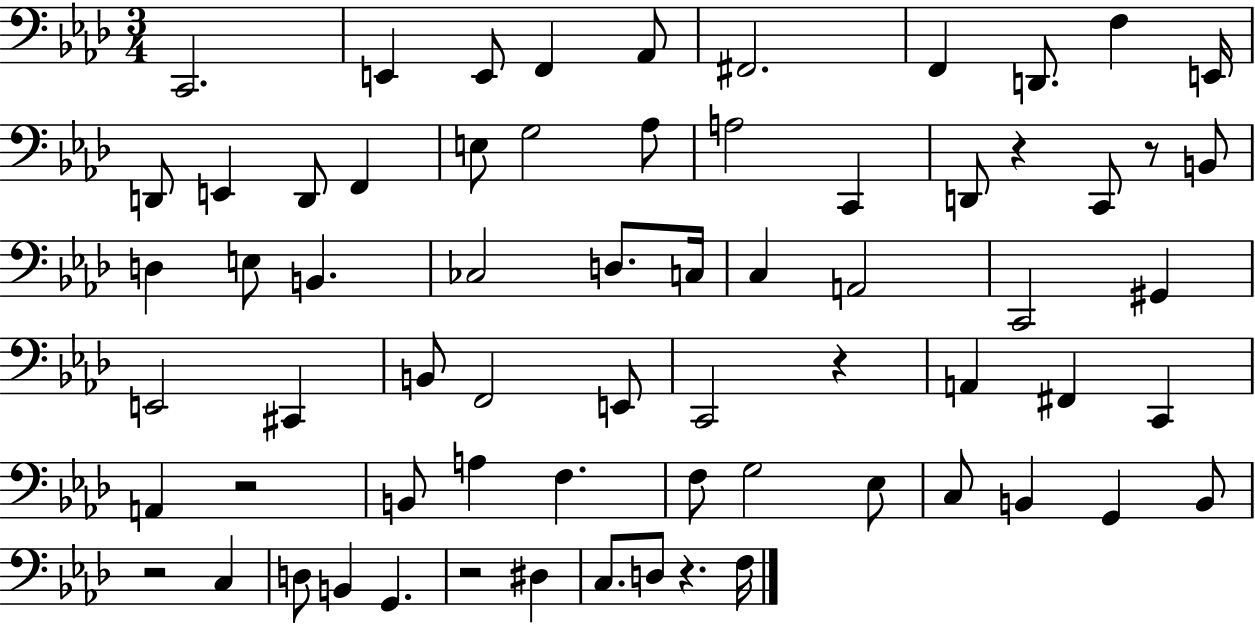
X:1
T:
M:3/4
L:1/8
K:Ab clef=bass
C,,6 | =E,,2 =E,, F,,2 A,, | ^F,,6 | F,,2 =D,,3/2 F,2 =E,,/2 |
=D,, =E,,2 =D,, F,,2 | =E, G,4 A, | =A,4 C,,2 | =D,, z2 C,, z =B,, |
=D,2 =E, =B,,3 | _C,4 =D,3/2 =C,/2 | C,2 =A,,4 | C,,4 ^G,,2 |
=E,,4 ^C,,2 | =B,, F,,4 =E,, | C,,4 z2 | =A,,2 ^F,,2 C,,2 |
=A,,2 z4 | =B,, =A,2 F,3 | F, G,4 E, | C, =B,,2 G,,2 =B,, |
z4 C,2 | =D, =B,,2 G,,3 | z4 ^D,2 | C,3/2 =D, z3 F,/2 |]